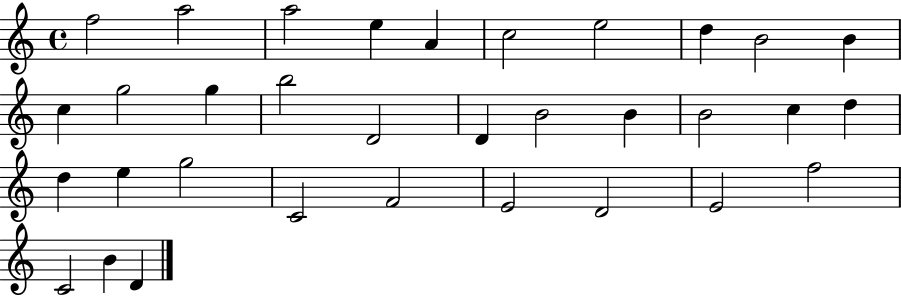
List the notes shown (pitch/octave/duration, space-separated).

F5/h A5/h A5/h E5/q A4/q C5/h E5/h D5/q B4/h B4/q C5/q G5/h G5/q B5/h D4/h D4/q B4/h B4/q B4/h C5/q D5/q D5/q E5/q G5/h C4/h F4/h E4/h D4/h E4/h F5/h C4/h B4/q D4/q